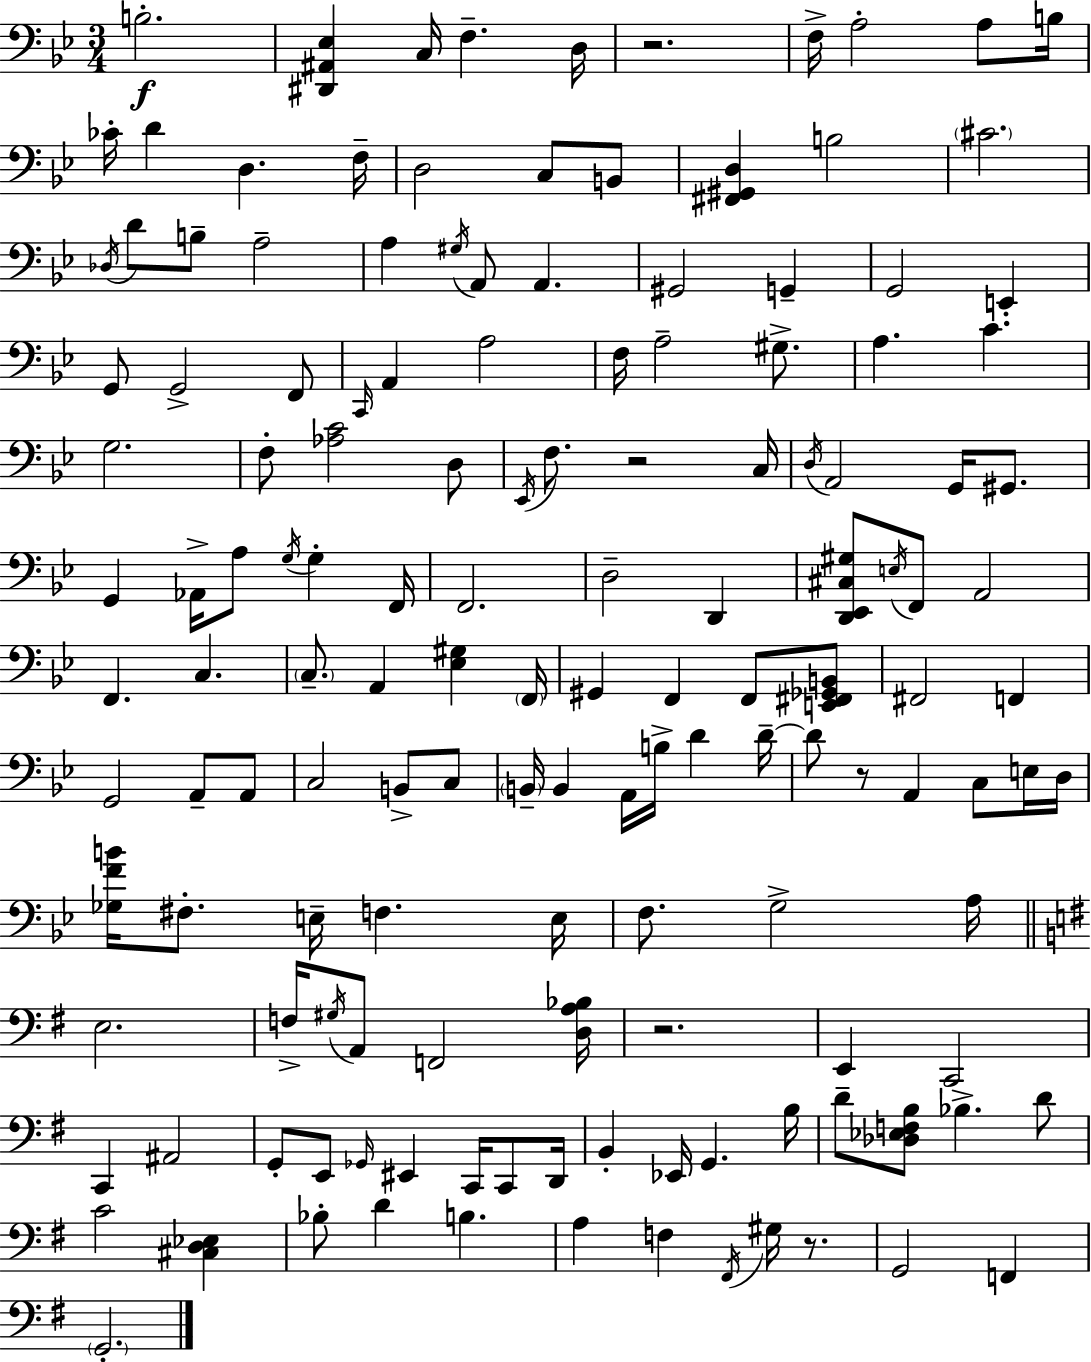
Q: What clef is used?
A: bass